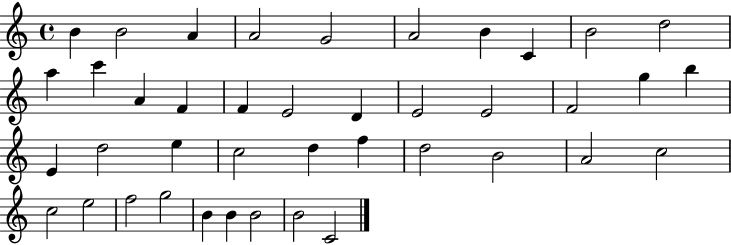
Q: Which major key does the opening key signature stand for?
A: C major